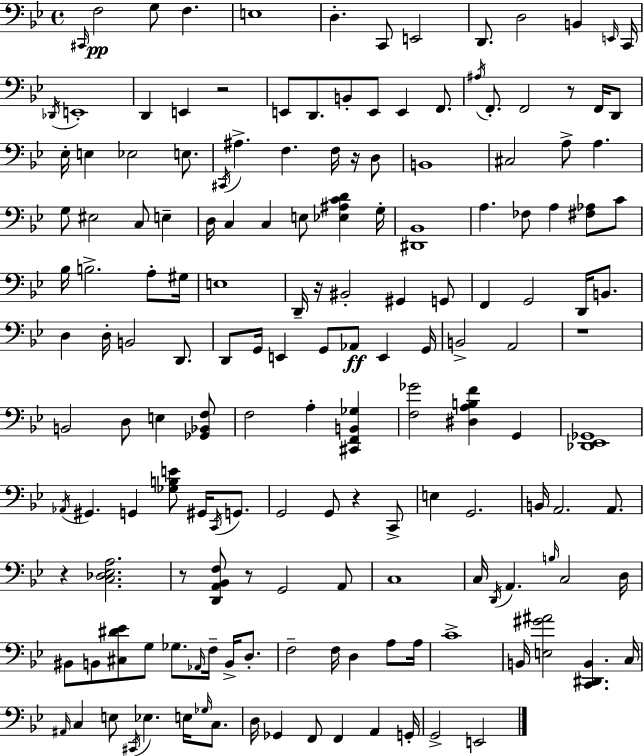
X:1
T:
M:C
L:1/8
K:Bb clef=bass
{^C,,/2} !pp!F,4 G, F,3 | =E,8 | .D,3 C,, =E,,4 | D,,3/2 D,4 =B,,2 {=E,,/2} C,,/2 |
{/_D,,/2} .=E,,8 | D,,2 =E,,2 z4 | =E,, D,,3/2 .=B,, =E,, =E,,2 F,,3/2 | {/^A,/2} .F,,3/2 F,,4 z F,,/2 D,, |
.E,/2 =E,2 _E,4 =E,3/2 | {/^C,,/2} !accent!^A,3 F,3 F,/2 z/2 D, | =B,,8 | ^C,4 !accent!A, A,3 |
G, ^E,4 C, !tenuto!=E,2 | D,/2 C,2 C,2 =E, [_E,^A,CD]2 .G,/2 | [^D,,B,,]8 | A,3 _F, A,2 [^F,_A,] C |
B,/2 !accent!=B,6 .A, ^G,/2 | =E,8 | !tenuto!D,,/2 z/2 .^B,,4 ^G,,2 =G,, | F,,2 G,,4 D,,/2 =B,,3/2 |
D,2 .D,/2 =B,,4 D,,3/2 | D,, G,,/2 =E,,2 G,, !ff!_A,, =E,,2 G,,/2 | !accent!=B,,4 A,,4 | z8 |
=B,,4 D, =E,2 [_G,,_B,,F,] | F,4 .A,2 [^C,,F,,=B,,_G,]2 | [F,_G]4 [^D,A,=B,F]2 =G,,2 | [_D,,E,,_G,,]8 |
{/_A,,/2} ^G,,3 =G,,2 [_G,=B,=E] ^G,,/2 {/C,,/2} =G,,3/2 | G,,4 G,, z2 !accent!C,, | =E,2 G,,6 | =B,,/2 A,,6 A,,3/2 |
z2 [C,_D,E,A,]6 | z [D,,A,,B,,F,] z G,,4 A,, | C,8 | C,/2 {/D,,/2} A,,3 {=B,/2} C,4 D,/2 |
^B,, =B,, [^C,^DE] G, _G,3/2 {_A,,/2} !tenuto!F,/2 !accent!=B,,/2 .=D,3/2 | !tenuto!F,4 F,/2 D,2 A, A,/2 | !accent!C8 | =B,,/2 [=E,^G^A]4 [C,,^D,,=B,,]3 C,/2 |
{^A,,/2} C,2 =E, {/^C,,/2} _E,3 =E,/2 {_G,/2} =C,3/2 | D,/2 _G,,2 F,, F,,2 A,,2 .=G,,/2 | !accent!G,,4 =E,,4 |]